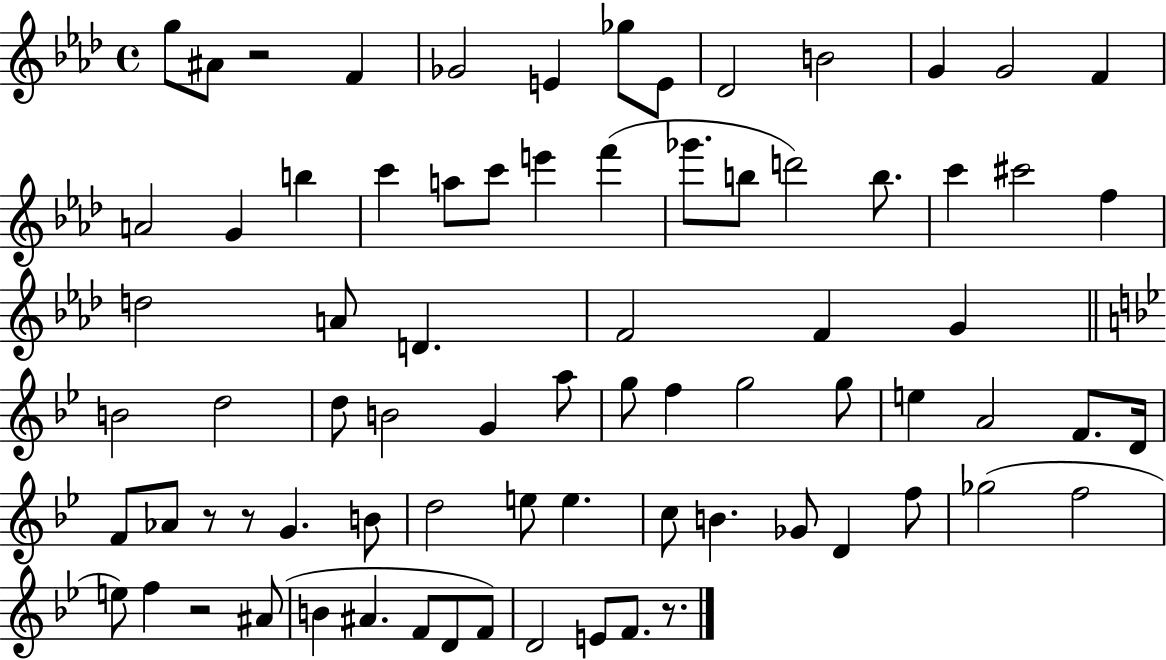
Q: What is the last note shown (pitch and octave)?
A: F4